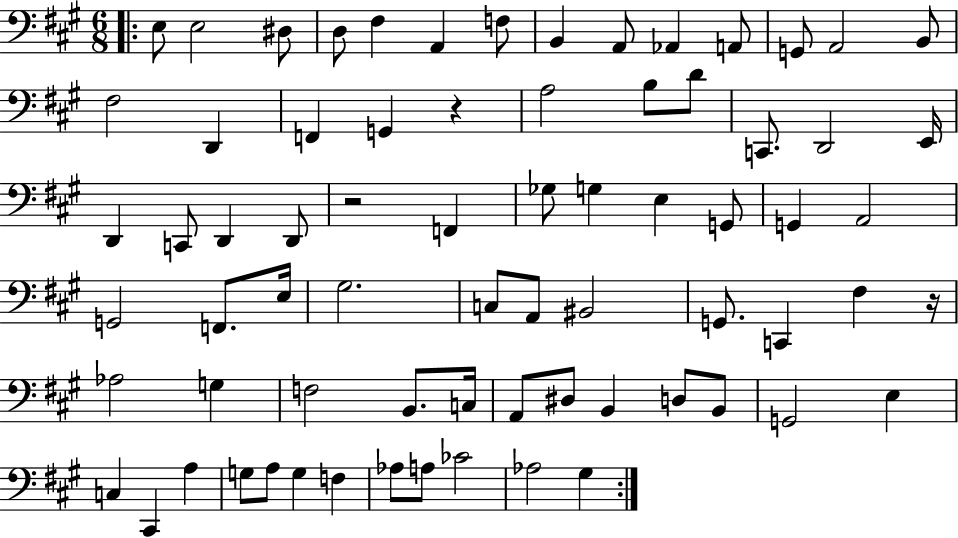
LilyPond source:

{
  \clef bass
  \numericTimeSignature
  \time 6/8
  \key a \major
  \repeat volta 2 { \bar ".|:" e8 e2 dis8 | d8 fis4 a,4 f8 | b,4 a,8 aes,4 a,8 | g,8 a,2 b,8 | \break fis2 d,4 | f,4 g,4 r4 | a2 b8 d'8 | c,8. d,2 e,16 | \break d,4 c,8 d,4 d,8 | r2 f,4 | ges8 g4 e4 g,8 | g,4 a,2 | \break g,2 f,8. e16 | gis2. | c8 a,8 bis,2 | g,8. c,4 fis4 r16 | \break aes2 g4 | f2 b,8. c16 | a,8 dis8 b,4 d8 b,8 | g,2 e4 | \break c4 cis,4 a4 | g8 a8 g4 f4 | aes8 a8 ces'2 | aes2 gis4 | \break }
}